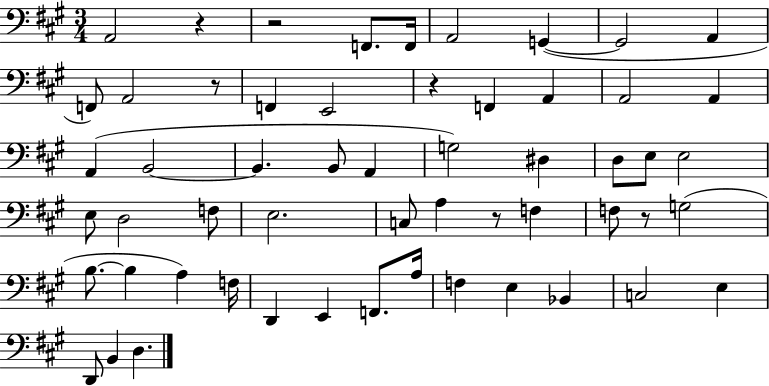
A2/h R/q R/h F2/e. F2/s A2/h G2/q G2/h A2/q F2/e A2/h R/e F2/q E2/h R/q F2/q A2/q A2/h A2/q A2/q B2/h B2/q. B2/e A2/q G3/h D#3/q D3/e E3/e E3/h E3/e D3/h F3/e E3/h. C3/e A3/q R/e F3/q F3/e R/e G3/h B3/e. B3/q A3/q F3/s D2/q E2/q F2/e. A3/s F3/q E3/q Bb2/q C3/h E3/q D2/e B2/q D3/q.